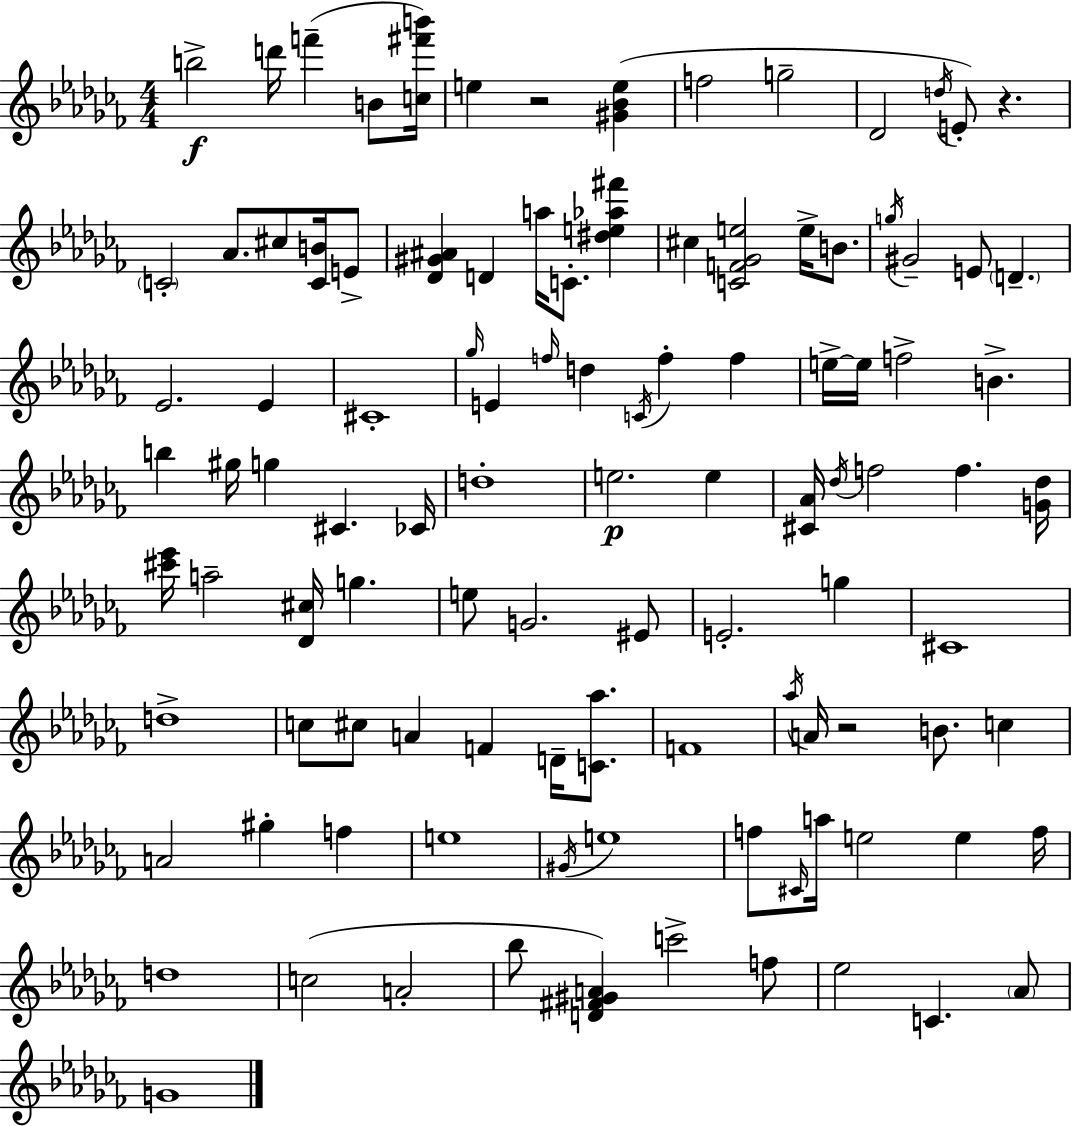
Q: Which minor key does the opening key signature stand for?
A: Ab minor